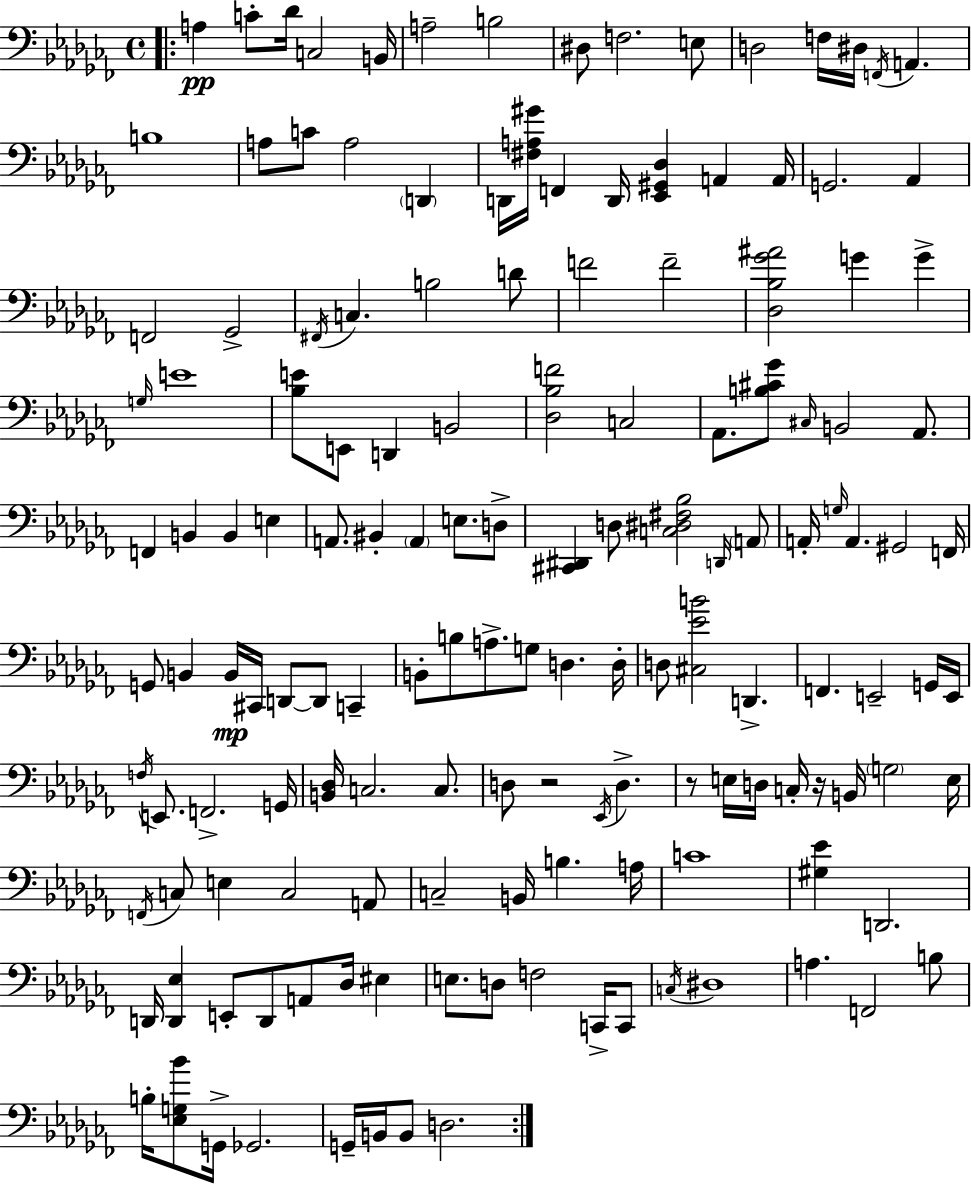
X:1
T:
M:C
L:1/8
K:Abm clef=bass
|: !pp!=A,2 .=C D/2 =C,4 =B,,/2 | !tenuto!=A,4 =B,4 | ^D, =F,6 =E, | =D,4 =F,/2 ^D,/2 {/=F,,/2} =A,,3 |
=B,8 | =A, =C =A,4 =D,,2 | =D,,/2 [^F,=A,^G]/2 =F,,2 =D,,/2 [E,,^G,,_D,]2 =A,,2 =A,,/2 | =G,,6 A,,2 |
=F,,4 !accent!G,,4 | {/^F,,/2} =C,3 =B,4 =D | =F4 !tenuto!=F4 | [D,B,G^A]4 =G2 !accent!=G2 |
{=G,/2} =E8 | [B,=E] =E,, =D,,2 =B,,4 | [D,B,=F]4 =C,4 | A,,3/2 [=B,^CG] {^C,/2} =B,,4 A,,3/2 |
=F,,2 =B,,2 =B,,2 =E,2 | =A,,3/2 .^B,,2 =A,,2 =E,3/2 !accent!=D, | [^C,,^D,,]2 =D, [=C,^D,^F,B,]4 {=D,,/2} =A,, | .=A,,/2 {=G,/2} =A,,3 ^G,,4 =F,,/2 |
=G,, =B,,2 !mp!=B,,/2 ^C,,/2 =D,,- =D,, !tenuto!=C,,2 | .=B,, =B, !accent!=A,3/2 =G, =D,3 .=D,/2 | =D, [^C,E=B]4 !accent!=D,,3 | =F,,3 !tenuto!=E,,4 =G,,/2 =E,,/2 |
{/=F,/2} =E,,3/2 !accent!=F,,6 =G,,/2 | [=B,,D,]/2 =C,6 =C,3/2 | =D, z4 {/E,,/2} !accent!=D,3 | z =E,/2 =D,/2 .=C,/2 z/2 =B,,/2 =G,4 =E,/2 |
{/=F,,/2} =C, =E,2 =C,4 =A,, | !tenuto!=C,4 =B,,/2 =B,3 =A,/2 | =C8 | [^G,E]2 =D,,6 |
=D,,/2 [=D,,E,]2 .=E,, =D,, =A,, _D,/2 ^E,2 | =E,3/2 =D, =F,4 !accent!=C,,/2 =C,, | {/=C,/2} ^D,8 | =A,3 =F,,4 =B, |
.=B,/2 [E,=G,_B] !accent!=G,,/2 _G,,6 | !tenuto!=G,,/2 =B,,/2 =B,, =D,6 :|